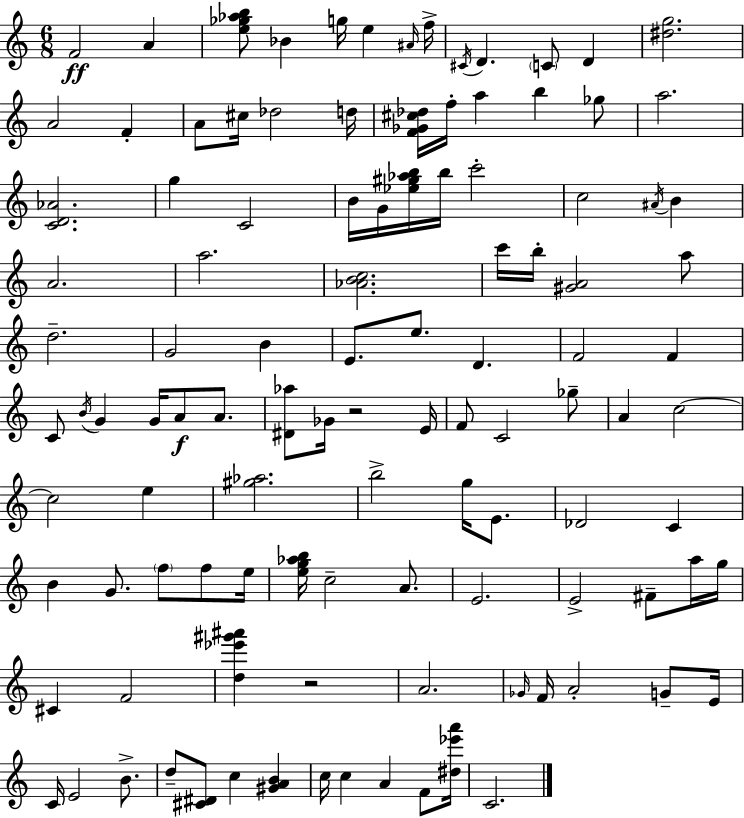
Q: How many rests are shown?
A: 2